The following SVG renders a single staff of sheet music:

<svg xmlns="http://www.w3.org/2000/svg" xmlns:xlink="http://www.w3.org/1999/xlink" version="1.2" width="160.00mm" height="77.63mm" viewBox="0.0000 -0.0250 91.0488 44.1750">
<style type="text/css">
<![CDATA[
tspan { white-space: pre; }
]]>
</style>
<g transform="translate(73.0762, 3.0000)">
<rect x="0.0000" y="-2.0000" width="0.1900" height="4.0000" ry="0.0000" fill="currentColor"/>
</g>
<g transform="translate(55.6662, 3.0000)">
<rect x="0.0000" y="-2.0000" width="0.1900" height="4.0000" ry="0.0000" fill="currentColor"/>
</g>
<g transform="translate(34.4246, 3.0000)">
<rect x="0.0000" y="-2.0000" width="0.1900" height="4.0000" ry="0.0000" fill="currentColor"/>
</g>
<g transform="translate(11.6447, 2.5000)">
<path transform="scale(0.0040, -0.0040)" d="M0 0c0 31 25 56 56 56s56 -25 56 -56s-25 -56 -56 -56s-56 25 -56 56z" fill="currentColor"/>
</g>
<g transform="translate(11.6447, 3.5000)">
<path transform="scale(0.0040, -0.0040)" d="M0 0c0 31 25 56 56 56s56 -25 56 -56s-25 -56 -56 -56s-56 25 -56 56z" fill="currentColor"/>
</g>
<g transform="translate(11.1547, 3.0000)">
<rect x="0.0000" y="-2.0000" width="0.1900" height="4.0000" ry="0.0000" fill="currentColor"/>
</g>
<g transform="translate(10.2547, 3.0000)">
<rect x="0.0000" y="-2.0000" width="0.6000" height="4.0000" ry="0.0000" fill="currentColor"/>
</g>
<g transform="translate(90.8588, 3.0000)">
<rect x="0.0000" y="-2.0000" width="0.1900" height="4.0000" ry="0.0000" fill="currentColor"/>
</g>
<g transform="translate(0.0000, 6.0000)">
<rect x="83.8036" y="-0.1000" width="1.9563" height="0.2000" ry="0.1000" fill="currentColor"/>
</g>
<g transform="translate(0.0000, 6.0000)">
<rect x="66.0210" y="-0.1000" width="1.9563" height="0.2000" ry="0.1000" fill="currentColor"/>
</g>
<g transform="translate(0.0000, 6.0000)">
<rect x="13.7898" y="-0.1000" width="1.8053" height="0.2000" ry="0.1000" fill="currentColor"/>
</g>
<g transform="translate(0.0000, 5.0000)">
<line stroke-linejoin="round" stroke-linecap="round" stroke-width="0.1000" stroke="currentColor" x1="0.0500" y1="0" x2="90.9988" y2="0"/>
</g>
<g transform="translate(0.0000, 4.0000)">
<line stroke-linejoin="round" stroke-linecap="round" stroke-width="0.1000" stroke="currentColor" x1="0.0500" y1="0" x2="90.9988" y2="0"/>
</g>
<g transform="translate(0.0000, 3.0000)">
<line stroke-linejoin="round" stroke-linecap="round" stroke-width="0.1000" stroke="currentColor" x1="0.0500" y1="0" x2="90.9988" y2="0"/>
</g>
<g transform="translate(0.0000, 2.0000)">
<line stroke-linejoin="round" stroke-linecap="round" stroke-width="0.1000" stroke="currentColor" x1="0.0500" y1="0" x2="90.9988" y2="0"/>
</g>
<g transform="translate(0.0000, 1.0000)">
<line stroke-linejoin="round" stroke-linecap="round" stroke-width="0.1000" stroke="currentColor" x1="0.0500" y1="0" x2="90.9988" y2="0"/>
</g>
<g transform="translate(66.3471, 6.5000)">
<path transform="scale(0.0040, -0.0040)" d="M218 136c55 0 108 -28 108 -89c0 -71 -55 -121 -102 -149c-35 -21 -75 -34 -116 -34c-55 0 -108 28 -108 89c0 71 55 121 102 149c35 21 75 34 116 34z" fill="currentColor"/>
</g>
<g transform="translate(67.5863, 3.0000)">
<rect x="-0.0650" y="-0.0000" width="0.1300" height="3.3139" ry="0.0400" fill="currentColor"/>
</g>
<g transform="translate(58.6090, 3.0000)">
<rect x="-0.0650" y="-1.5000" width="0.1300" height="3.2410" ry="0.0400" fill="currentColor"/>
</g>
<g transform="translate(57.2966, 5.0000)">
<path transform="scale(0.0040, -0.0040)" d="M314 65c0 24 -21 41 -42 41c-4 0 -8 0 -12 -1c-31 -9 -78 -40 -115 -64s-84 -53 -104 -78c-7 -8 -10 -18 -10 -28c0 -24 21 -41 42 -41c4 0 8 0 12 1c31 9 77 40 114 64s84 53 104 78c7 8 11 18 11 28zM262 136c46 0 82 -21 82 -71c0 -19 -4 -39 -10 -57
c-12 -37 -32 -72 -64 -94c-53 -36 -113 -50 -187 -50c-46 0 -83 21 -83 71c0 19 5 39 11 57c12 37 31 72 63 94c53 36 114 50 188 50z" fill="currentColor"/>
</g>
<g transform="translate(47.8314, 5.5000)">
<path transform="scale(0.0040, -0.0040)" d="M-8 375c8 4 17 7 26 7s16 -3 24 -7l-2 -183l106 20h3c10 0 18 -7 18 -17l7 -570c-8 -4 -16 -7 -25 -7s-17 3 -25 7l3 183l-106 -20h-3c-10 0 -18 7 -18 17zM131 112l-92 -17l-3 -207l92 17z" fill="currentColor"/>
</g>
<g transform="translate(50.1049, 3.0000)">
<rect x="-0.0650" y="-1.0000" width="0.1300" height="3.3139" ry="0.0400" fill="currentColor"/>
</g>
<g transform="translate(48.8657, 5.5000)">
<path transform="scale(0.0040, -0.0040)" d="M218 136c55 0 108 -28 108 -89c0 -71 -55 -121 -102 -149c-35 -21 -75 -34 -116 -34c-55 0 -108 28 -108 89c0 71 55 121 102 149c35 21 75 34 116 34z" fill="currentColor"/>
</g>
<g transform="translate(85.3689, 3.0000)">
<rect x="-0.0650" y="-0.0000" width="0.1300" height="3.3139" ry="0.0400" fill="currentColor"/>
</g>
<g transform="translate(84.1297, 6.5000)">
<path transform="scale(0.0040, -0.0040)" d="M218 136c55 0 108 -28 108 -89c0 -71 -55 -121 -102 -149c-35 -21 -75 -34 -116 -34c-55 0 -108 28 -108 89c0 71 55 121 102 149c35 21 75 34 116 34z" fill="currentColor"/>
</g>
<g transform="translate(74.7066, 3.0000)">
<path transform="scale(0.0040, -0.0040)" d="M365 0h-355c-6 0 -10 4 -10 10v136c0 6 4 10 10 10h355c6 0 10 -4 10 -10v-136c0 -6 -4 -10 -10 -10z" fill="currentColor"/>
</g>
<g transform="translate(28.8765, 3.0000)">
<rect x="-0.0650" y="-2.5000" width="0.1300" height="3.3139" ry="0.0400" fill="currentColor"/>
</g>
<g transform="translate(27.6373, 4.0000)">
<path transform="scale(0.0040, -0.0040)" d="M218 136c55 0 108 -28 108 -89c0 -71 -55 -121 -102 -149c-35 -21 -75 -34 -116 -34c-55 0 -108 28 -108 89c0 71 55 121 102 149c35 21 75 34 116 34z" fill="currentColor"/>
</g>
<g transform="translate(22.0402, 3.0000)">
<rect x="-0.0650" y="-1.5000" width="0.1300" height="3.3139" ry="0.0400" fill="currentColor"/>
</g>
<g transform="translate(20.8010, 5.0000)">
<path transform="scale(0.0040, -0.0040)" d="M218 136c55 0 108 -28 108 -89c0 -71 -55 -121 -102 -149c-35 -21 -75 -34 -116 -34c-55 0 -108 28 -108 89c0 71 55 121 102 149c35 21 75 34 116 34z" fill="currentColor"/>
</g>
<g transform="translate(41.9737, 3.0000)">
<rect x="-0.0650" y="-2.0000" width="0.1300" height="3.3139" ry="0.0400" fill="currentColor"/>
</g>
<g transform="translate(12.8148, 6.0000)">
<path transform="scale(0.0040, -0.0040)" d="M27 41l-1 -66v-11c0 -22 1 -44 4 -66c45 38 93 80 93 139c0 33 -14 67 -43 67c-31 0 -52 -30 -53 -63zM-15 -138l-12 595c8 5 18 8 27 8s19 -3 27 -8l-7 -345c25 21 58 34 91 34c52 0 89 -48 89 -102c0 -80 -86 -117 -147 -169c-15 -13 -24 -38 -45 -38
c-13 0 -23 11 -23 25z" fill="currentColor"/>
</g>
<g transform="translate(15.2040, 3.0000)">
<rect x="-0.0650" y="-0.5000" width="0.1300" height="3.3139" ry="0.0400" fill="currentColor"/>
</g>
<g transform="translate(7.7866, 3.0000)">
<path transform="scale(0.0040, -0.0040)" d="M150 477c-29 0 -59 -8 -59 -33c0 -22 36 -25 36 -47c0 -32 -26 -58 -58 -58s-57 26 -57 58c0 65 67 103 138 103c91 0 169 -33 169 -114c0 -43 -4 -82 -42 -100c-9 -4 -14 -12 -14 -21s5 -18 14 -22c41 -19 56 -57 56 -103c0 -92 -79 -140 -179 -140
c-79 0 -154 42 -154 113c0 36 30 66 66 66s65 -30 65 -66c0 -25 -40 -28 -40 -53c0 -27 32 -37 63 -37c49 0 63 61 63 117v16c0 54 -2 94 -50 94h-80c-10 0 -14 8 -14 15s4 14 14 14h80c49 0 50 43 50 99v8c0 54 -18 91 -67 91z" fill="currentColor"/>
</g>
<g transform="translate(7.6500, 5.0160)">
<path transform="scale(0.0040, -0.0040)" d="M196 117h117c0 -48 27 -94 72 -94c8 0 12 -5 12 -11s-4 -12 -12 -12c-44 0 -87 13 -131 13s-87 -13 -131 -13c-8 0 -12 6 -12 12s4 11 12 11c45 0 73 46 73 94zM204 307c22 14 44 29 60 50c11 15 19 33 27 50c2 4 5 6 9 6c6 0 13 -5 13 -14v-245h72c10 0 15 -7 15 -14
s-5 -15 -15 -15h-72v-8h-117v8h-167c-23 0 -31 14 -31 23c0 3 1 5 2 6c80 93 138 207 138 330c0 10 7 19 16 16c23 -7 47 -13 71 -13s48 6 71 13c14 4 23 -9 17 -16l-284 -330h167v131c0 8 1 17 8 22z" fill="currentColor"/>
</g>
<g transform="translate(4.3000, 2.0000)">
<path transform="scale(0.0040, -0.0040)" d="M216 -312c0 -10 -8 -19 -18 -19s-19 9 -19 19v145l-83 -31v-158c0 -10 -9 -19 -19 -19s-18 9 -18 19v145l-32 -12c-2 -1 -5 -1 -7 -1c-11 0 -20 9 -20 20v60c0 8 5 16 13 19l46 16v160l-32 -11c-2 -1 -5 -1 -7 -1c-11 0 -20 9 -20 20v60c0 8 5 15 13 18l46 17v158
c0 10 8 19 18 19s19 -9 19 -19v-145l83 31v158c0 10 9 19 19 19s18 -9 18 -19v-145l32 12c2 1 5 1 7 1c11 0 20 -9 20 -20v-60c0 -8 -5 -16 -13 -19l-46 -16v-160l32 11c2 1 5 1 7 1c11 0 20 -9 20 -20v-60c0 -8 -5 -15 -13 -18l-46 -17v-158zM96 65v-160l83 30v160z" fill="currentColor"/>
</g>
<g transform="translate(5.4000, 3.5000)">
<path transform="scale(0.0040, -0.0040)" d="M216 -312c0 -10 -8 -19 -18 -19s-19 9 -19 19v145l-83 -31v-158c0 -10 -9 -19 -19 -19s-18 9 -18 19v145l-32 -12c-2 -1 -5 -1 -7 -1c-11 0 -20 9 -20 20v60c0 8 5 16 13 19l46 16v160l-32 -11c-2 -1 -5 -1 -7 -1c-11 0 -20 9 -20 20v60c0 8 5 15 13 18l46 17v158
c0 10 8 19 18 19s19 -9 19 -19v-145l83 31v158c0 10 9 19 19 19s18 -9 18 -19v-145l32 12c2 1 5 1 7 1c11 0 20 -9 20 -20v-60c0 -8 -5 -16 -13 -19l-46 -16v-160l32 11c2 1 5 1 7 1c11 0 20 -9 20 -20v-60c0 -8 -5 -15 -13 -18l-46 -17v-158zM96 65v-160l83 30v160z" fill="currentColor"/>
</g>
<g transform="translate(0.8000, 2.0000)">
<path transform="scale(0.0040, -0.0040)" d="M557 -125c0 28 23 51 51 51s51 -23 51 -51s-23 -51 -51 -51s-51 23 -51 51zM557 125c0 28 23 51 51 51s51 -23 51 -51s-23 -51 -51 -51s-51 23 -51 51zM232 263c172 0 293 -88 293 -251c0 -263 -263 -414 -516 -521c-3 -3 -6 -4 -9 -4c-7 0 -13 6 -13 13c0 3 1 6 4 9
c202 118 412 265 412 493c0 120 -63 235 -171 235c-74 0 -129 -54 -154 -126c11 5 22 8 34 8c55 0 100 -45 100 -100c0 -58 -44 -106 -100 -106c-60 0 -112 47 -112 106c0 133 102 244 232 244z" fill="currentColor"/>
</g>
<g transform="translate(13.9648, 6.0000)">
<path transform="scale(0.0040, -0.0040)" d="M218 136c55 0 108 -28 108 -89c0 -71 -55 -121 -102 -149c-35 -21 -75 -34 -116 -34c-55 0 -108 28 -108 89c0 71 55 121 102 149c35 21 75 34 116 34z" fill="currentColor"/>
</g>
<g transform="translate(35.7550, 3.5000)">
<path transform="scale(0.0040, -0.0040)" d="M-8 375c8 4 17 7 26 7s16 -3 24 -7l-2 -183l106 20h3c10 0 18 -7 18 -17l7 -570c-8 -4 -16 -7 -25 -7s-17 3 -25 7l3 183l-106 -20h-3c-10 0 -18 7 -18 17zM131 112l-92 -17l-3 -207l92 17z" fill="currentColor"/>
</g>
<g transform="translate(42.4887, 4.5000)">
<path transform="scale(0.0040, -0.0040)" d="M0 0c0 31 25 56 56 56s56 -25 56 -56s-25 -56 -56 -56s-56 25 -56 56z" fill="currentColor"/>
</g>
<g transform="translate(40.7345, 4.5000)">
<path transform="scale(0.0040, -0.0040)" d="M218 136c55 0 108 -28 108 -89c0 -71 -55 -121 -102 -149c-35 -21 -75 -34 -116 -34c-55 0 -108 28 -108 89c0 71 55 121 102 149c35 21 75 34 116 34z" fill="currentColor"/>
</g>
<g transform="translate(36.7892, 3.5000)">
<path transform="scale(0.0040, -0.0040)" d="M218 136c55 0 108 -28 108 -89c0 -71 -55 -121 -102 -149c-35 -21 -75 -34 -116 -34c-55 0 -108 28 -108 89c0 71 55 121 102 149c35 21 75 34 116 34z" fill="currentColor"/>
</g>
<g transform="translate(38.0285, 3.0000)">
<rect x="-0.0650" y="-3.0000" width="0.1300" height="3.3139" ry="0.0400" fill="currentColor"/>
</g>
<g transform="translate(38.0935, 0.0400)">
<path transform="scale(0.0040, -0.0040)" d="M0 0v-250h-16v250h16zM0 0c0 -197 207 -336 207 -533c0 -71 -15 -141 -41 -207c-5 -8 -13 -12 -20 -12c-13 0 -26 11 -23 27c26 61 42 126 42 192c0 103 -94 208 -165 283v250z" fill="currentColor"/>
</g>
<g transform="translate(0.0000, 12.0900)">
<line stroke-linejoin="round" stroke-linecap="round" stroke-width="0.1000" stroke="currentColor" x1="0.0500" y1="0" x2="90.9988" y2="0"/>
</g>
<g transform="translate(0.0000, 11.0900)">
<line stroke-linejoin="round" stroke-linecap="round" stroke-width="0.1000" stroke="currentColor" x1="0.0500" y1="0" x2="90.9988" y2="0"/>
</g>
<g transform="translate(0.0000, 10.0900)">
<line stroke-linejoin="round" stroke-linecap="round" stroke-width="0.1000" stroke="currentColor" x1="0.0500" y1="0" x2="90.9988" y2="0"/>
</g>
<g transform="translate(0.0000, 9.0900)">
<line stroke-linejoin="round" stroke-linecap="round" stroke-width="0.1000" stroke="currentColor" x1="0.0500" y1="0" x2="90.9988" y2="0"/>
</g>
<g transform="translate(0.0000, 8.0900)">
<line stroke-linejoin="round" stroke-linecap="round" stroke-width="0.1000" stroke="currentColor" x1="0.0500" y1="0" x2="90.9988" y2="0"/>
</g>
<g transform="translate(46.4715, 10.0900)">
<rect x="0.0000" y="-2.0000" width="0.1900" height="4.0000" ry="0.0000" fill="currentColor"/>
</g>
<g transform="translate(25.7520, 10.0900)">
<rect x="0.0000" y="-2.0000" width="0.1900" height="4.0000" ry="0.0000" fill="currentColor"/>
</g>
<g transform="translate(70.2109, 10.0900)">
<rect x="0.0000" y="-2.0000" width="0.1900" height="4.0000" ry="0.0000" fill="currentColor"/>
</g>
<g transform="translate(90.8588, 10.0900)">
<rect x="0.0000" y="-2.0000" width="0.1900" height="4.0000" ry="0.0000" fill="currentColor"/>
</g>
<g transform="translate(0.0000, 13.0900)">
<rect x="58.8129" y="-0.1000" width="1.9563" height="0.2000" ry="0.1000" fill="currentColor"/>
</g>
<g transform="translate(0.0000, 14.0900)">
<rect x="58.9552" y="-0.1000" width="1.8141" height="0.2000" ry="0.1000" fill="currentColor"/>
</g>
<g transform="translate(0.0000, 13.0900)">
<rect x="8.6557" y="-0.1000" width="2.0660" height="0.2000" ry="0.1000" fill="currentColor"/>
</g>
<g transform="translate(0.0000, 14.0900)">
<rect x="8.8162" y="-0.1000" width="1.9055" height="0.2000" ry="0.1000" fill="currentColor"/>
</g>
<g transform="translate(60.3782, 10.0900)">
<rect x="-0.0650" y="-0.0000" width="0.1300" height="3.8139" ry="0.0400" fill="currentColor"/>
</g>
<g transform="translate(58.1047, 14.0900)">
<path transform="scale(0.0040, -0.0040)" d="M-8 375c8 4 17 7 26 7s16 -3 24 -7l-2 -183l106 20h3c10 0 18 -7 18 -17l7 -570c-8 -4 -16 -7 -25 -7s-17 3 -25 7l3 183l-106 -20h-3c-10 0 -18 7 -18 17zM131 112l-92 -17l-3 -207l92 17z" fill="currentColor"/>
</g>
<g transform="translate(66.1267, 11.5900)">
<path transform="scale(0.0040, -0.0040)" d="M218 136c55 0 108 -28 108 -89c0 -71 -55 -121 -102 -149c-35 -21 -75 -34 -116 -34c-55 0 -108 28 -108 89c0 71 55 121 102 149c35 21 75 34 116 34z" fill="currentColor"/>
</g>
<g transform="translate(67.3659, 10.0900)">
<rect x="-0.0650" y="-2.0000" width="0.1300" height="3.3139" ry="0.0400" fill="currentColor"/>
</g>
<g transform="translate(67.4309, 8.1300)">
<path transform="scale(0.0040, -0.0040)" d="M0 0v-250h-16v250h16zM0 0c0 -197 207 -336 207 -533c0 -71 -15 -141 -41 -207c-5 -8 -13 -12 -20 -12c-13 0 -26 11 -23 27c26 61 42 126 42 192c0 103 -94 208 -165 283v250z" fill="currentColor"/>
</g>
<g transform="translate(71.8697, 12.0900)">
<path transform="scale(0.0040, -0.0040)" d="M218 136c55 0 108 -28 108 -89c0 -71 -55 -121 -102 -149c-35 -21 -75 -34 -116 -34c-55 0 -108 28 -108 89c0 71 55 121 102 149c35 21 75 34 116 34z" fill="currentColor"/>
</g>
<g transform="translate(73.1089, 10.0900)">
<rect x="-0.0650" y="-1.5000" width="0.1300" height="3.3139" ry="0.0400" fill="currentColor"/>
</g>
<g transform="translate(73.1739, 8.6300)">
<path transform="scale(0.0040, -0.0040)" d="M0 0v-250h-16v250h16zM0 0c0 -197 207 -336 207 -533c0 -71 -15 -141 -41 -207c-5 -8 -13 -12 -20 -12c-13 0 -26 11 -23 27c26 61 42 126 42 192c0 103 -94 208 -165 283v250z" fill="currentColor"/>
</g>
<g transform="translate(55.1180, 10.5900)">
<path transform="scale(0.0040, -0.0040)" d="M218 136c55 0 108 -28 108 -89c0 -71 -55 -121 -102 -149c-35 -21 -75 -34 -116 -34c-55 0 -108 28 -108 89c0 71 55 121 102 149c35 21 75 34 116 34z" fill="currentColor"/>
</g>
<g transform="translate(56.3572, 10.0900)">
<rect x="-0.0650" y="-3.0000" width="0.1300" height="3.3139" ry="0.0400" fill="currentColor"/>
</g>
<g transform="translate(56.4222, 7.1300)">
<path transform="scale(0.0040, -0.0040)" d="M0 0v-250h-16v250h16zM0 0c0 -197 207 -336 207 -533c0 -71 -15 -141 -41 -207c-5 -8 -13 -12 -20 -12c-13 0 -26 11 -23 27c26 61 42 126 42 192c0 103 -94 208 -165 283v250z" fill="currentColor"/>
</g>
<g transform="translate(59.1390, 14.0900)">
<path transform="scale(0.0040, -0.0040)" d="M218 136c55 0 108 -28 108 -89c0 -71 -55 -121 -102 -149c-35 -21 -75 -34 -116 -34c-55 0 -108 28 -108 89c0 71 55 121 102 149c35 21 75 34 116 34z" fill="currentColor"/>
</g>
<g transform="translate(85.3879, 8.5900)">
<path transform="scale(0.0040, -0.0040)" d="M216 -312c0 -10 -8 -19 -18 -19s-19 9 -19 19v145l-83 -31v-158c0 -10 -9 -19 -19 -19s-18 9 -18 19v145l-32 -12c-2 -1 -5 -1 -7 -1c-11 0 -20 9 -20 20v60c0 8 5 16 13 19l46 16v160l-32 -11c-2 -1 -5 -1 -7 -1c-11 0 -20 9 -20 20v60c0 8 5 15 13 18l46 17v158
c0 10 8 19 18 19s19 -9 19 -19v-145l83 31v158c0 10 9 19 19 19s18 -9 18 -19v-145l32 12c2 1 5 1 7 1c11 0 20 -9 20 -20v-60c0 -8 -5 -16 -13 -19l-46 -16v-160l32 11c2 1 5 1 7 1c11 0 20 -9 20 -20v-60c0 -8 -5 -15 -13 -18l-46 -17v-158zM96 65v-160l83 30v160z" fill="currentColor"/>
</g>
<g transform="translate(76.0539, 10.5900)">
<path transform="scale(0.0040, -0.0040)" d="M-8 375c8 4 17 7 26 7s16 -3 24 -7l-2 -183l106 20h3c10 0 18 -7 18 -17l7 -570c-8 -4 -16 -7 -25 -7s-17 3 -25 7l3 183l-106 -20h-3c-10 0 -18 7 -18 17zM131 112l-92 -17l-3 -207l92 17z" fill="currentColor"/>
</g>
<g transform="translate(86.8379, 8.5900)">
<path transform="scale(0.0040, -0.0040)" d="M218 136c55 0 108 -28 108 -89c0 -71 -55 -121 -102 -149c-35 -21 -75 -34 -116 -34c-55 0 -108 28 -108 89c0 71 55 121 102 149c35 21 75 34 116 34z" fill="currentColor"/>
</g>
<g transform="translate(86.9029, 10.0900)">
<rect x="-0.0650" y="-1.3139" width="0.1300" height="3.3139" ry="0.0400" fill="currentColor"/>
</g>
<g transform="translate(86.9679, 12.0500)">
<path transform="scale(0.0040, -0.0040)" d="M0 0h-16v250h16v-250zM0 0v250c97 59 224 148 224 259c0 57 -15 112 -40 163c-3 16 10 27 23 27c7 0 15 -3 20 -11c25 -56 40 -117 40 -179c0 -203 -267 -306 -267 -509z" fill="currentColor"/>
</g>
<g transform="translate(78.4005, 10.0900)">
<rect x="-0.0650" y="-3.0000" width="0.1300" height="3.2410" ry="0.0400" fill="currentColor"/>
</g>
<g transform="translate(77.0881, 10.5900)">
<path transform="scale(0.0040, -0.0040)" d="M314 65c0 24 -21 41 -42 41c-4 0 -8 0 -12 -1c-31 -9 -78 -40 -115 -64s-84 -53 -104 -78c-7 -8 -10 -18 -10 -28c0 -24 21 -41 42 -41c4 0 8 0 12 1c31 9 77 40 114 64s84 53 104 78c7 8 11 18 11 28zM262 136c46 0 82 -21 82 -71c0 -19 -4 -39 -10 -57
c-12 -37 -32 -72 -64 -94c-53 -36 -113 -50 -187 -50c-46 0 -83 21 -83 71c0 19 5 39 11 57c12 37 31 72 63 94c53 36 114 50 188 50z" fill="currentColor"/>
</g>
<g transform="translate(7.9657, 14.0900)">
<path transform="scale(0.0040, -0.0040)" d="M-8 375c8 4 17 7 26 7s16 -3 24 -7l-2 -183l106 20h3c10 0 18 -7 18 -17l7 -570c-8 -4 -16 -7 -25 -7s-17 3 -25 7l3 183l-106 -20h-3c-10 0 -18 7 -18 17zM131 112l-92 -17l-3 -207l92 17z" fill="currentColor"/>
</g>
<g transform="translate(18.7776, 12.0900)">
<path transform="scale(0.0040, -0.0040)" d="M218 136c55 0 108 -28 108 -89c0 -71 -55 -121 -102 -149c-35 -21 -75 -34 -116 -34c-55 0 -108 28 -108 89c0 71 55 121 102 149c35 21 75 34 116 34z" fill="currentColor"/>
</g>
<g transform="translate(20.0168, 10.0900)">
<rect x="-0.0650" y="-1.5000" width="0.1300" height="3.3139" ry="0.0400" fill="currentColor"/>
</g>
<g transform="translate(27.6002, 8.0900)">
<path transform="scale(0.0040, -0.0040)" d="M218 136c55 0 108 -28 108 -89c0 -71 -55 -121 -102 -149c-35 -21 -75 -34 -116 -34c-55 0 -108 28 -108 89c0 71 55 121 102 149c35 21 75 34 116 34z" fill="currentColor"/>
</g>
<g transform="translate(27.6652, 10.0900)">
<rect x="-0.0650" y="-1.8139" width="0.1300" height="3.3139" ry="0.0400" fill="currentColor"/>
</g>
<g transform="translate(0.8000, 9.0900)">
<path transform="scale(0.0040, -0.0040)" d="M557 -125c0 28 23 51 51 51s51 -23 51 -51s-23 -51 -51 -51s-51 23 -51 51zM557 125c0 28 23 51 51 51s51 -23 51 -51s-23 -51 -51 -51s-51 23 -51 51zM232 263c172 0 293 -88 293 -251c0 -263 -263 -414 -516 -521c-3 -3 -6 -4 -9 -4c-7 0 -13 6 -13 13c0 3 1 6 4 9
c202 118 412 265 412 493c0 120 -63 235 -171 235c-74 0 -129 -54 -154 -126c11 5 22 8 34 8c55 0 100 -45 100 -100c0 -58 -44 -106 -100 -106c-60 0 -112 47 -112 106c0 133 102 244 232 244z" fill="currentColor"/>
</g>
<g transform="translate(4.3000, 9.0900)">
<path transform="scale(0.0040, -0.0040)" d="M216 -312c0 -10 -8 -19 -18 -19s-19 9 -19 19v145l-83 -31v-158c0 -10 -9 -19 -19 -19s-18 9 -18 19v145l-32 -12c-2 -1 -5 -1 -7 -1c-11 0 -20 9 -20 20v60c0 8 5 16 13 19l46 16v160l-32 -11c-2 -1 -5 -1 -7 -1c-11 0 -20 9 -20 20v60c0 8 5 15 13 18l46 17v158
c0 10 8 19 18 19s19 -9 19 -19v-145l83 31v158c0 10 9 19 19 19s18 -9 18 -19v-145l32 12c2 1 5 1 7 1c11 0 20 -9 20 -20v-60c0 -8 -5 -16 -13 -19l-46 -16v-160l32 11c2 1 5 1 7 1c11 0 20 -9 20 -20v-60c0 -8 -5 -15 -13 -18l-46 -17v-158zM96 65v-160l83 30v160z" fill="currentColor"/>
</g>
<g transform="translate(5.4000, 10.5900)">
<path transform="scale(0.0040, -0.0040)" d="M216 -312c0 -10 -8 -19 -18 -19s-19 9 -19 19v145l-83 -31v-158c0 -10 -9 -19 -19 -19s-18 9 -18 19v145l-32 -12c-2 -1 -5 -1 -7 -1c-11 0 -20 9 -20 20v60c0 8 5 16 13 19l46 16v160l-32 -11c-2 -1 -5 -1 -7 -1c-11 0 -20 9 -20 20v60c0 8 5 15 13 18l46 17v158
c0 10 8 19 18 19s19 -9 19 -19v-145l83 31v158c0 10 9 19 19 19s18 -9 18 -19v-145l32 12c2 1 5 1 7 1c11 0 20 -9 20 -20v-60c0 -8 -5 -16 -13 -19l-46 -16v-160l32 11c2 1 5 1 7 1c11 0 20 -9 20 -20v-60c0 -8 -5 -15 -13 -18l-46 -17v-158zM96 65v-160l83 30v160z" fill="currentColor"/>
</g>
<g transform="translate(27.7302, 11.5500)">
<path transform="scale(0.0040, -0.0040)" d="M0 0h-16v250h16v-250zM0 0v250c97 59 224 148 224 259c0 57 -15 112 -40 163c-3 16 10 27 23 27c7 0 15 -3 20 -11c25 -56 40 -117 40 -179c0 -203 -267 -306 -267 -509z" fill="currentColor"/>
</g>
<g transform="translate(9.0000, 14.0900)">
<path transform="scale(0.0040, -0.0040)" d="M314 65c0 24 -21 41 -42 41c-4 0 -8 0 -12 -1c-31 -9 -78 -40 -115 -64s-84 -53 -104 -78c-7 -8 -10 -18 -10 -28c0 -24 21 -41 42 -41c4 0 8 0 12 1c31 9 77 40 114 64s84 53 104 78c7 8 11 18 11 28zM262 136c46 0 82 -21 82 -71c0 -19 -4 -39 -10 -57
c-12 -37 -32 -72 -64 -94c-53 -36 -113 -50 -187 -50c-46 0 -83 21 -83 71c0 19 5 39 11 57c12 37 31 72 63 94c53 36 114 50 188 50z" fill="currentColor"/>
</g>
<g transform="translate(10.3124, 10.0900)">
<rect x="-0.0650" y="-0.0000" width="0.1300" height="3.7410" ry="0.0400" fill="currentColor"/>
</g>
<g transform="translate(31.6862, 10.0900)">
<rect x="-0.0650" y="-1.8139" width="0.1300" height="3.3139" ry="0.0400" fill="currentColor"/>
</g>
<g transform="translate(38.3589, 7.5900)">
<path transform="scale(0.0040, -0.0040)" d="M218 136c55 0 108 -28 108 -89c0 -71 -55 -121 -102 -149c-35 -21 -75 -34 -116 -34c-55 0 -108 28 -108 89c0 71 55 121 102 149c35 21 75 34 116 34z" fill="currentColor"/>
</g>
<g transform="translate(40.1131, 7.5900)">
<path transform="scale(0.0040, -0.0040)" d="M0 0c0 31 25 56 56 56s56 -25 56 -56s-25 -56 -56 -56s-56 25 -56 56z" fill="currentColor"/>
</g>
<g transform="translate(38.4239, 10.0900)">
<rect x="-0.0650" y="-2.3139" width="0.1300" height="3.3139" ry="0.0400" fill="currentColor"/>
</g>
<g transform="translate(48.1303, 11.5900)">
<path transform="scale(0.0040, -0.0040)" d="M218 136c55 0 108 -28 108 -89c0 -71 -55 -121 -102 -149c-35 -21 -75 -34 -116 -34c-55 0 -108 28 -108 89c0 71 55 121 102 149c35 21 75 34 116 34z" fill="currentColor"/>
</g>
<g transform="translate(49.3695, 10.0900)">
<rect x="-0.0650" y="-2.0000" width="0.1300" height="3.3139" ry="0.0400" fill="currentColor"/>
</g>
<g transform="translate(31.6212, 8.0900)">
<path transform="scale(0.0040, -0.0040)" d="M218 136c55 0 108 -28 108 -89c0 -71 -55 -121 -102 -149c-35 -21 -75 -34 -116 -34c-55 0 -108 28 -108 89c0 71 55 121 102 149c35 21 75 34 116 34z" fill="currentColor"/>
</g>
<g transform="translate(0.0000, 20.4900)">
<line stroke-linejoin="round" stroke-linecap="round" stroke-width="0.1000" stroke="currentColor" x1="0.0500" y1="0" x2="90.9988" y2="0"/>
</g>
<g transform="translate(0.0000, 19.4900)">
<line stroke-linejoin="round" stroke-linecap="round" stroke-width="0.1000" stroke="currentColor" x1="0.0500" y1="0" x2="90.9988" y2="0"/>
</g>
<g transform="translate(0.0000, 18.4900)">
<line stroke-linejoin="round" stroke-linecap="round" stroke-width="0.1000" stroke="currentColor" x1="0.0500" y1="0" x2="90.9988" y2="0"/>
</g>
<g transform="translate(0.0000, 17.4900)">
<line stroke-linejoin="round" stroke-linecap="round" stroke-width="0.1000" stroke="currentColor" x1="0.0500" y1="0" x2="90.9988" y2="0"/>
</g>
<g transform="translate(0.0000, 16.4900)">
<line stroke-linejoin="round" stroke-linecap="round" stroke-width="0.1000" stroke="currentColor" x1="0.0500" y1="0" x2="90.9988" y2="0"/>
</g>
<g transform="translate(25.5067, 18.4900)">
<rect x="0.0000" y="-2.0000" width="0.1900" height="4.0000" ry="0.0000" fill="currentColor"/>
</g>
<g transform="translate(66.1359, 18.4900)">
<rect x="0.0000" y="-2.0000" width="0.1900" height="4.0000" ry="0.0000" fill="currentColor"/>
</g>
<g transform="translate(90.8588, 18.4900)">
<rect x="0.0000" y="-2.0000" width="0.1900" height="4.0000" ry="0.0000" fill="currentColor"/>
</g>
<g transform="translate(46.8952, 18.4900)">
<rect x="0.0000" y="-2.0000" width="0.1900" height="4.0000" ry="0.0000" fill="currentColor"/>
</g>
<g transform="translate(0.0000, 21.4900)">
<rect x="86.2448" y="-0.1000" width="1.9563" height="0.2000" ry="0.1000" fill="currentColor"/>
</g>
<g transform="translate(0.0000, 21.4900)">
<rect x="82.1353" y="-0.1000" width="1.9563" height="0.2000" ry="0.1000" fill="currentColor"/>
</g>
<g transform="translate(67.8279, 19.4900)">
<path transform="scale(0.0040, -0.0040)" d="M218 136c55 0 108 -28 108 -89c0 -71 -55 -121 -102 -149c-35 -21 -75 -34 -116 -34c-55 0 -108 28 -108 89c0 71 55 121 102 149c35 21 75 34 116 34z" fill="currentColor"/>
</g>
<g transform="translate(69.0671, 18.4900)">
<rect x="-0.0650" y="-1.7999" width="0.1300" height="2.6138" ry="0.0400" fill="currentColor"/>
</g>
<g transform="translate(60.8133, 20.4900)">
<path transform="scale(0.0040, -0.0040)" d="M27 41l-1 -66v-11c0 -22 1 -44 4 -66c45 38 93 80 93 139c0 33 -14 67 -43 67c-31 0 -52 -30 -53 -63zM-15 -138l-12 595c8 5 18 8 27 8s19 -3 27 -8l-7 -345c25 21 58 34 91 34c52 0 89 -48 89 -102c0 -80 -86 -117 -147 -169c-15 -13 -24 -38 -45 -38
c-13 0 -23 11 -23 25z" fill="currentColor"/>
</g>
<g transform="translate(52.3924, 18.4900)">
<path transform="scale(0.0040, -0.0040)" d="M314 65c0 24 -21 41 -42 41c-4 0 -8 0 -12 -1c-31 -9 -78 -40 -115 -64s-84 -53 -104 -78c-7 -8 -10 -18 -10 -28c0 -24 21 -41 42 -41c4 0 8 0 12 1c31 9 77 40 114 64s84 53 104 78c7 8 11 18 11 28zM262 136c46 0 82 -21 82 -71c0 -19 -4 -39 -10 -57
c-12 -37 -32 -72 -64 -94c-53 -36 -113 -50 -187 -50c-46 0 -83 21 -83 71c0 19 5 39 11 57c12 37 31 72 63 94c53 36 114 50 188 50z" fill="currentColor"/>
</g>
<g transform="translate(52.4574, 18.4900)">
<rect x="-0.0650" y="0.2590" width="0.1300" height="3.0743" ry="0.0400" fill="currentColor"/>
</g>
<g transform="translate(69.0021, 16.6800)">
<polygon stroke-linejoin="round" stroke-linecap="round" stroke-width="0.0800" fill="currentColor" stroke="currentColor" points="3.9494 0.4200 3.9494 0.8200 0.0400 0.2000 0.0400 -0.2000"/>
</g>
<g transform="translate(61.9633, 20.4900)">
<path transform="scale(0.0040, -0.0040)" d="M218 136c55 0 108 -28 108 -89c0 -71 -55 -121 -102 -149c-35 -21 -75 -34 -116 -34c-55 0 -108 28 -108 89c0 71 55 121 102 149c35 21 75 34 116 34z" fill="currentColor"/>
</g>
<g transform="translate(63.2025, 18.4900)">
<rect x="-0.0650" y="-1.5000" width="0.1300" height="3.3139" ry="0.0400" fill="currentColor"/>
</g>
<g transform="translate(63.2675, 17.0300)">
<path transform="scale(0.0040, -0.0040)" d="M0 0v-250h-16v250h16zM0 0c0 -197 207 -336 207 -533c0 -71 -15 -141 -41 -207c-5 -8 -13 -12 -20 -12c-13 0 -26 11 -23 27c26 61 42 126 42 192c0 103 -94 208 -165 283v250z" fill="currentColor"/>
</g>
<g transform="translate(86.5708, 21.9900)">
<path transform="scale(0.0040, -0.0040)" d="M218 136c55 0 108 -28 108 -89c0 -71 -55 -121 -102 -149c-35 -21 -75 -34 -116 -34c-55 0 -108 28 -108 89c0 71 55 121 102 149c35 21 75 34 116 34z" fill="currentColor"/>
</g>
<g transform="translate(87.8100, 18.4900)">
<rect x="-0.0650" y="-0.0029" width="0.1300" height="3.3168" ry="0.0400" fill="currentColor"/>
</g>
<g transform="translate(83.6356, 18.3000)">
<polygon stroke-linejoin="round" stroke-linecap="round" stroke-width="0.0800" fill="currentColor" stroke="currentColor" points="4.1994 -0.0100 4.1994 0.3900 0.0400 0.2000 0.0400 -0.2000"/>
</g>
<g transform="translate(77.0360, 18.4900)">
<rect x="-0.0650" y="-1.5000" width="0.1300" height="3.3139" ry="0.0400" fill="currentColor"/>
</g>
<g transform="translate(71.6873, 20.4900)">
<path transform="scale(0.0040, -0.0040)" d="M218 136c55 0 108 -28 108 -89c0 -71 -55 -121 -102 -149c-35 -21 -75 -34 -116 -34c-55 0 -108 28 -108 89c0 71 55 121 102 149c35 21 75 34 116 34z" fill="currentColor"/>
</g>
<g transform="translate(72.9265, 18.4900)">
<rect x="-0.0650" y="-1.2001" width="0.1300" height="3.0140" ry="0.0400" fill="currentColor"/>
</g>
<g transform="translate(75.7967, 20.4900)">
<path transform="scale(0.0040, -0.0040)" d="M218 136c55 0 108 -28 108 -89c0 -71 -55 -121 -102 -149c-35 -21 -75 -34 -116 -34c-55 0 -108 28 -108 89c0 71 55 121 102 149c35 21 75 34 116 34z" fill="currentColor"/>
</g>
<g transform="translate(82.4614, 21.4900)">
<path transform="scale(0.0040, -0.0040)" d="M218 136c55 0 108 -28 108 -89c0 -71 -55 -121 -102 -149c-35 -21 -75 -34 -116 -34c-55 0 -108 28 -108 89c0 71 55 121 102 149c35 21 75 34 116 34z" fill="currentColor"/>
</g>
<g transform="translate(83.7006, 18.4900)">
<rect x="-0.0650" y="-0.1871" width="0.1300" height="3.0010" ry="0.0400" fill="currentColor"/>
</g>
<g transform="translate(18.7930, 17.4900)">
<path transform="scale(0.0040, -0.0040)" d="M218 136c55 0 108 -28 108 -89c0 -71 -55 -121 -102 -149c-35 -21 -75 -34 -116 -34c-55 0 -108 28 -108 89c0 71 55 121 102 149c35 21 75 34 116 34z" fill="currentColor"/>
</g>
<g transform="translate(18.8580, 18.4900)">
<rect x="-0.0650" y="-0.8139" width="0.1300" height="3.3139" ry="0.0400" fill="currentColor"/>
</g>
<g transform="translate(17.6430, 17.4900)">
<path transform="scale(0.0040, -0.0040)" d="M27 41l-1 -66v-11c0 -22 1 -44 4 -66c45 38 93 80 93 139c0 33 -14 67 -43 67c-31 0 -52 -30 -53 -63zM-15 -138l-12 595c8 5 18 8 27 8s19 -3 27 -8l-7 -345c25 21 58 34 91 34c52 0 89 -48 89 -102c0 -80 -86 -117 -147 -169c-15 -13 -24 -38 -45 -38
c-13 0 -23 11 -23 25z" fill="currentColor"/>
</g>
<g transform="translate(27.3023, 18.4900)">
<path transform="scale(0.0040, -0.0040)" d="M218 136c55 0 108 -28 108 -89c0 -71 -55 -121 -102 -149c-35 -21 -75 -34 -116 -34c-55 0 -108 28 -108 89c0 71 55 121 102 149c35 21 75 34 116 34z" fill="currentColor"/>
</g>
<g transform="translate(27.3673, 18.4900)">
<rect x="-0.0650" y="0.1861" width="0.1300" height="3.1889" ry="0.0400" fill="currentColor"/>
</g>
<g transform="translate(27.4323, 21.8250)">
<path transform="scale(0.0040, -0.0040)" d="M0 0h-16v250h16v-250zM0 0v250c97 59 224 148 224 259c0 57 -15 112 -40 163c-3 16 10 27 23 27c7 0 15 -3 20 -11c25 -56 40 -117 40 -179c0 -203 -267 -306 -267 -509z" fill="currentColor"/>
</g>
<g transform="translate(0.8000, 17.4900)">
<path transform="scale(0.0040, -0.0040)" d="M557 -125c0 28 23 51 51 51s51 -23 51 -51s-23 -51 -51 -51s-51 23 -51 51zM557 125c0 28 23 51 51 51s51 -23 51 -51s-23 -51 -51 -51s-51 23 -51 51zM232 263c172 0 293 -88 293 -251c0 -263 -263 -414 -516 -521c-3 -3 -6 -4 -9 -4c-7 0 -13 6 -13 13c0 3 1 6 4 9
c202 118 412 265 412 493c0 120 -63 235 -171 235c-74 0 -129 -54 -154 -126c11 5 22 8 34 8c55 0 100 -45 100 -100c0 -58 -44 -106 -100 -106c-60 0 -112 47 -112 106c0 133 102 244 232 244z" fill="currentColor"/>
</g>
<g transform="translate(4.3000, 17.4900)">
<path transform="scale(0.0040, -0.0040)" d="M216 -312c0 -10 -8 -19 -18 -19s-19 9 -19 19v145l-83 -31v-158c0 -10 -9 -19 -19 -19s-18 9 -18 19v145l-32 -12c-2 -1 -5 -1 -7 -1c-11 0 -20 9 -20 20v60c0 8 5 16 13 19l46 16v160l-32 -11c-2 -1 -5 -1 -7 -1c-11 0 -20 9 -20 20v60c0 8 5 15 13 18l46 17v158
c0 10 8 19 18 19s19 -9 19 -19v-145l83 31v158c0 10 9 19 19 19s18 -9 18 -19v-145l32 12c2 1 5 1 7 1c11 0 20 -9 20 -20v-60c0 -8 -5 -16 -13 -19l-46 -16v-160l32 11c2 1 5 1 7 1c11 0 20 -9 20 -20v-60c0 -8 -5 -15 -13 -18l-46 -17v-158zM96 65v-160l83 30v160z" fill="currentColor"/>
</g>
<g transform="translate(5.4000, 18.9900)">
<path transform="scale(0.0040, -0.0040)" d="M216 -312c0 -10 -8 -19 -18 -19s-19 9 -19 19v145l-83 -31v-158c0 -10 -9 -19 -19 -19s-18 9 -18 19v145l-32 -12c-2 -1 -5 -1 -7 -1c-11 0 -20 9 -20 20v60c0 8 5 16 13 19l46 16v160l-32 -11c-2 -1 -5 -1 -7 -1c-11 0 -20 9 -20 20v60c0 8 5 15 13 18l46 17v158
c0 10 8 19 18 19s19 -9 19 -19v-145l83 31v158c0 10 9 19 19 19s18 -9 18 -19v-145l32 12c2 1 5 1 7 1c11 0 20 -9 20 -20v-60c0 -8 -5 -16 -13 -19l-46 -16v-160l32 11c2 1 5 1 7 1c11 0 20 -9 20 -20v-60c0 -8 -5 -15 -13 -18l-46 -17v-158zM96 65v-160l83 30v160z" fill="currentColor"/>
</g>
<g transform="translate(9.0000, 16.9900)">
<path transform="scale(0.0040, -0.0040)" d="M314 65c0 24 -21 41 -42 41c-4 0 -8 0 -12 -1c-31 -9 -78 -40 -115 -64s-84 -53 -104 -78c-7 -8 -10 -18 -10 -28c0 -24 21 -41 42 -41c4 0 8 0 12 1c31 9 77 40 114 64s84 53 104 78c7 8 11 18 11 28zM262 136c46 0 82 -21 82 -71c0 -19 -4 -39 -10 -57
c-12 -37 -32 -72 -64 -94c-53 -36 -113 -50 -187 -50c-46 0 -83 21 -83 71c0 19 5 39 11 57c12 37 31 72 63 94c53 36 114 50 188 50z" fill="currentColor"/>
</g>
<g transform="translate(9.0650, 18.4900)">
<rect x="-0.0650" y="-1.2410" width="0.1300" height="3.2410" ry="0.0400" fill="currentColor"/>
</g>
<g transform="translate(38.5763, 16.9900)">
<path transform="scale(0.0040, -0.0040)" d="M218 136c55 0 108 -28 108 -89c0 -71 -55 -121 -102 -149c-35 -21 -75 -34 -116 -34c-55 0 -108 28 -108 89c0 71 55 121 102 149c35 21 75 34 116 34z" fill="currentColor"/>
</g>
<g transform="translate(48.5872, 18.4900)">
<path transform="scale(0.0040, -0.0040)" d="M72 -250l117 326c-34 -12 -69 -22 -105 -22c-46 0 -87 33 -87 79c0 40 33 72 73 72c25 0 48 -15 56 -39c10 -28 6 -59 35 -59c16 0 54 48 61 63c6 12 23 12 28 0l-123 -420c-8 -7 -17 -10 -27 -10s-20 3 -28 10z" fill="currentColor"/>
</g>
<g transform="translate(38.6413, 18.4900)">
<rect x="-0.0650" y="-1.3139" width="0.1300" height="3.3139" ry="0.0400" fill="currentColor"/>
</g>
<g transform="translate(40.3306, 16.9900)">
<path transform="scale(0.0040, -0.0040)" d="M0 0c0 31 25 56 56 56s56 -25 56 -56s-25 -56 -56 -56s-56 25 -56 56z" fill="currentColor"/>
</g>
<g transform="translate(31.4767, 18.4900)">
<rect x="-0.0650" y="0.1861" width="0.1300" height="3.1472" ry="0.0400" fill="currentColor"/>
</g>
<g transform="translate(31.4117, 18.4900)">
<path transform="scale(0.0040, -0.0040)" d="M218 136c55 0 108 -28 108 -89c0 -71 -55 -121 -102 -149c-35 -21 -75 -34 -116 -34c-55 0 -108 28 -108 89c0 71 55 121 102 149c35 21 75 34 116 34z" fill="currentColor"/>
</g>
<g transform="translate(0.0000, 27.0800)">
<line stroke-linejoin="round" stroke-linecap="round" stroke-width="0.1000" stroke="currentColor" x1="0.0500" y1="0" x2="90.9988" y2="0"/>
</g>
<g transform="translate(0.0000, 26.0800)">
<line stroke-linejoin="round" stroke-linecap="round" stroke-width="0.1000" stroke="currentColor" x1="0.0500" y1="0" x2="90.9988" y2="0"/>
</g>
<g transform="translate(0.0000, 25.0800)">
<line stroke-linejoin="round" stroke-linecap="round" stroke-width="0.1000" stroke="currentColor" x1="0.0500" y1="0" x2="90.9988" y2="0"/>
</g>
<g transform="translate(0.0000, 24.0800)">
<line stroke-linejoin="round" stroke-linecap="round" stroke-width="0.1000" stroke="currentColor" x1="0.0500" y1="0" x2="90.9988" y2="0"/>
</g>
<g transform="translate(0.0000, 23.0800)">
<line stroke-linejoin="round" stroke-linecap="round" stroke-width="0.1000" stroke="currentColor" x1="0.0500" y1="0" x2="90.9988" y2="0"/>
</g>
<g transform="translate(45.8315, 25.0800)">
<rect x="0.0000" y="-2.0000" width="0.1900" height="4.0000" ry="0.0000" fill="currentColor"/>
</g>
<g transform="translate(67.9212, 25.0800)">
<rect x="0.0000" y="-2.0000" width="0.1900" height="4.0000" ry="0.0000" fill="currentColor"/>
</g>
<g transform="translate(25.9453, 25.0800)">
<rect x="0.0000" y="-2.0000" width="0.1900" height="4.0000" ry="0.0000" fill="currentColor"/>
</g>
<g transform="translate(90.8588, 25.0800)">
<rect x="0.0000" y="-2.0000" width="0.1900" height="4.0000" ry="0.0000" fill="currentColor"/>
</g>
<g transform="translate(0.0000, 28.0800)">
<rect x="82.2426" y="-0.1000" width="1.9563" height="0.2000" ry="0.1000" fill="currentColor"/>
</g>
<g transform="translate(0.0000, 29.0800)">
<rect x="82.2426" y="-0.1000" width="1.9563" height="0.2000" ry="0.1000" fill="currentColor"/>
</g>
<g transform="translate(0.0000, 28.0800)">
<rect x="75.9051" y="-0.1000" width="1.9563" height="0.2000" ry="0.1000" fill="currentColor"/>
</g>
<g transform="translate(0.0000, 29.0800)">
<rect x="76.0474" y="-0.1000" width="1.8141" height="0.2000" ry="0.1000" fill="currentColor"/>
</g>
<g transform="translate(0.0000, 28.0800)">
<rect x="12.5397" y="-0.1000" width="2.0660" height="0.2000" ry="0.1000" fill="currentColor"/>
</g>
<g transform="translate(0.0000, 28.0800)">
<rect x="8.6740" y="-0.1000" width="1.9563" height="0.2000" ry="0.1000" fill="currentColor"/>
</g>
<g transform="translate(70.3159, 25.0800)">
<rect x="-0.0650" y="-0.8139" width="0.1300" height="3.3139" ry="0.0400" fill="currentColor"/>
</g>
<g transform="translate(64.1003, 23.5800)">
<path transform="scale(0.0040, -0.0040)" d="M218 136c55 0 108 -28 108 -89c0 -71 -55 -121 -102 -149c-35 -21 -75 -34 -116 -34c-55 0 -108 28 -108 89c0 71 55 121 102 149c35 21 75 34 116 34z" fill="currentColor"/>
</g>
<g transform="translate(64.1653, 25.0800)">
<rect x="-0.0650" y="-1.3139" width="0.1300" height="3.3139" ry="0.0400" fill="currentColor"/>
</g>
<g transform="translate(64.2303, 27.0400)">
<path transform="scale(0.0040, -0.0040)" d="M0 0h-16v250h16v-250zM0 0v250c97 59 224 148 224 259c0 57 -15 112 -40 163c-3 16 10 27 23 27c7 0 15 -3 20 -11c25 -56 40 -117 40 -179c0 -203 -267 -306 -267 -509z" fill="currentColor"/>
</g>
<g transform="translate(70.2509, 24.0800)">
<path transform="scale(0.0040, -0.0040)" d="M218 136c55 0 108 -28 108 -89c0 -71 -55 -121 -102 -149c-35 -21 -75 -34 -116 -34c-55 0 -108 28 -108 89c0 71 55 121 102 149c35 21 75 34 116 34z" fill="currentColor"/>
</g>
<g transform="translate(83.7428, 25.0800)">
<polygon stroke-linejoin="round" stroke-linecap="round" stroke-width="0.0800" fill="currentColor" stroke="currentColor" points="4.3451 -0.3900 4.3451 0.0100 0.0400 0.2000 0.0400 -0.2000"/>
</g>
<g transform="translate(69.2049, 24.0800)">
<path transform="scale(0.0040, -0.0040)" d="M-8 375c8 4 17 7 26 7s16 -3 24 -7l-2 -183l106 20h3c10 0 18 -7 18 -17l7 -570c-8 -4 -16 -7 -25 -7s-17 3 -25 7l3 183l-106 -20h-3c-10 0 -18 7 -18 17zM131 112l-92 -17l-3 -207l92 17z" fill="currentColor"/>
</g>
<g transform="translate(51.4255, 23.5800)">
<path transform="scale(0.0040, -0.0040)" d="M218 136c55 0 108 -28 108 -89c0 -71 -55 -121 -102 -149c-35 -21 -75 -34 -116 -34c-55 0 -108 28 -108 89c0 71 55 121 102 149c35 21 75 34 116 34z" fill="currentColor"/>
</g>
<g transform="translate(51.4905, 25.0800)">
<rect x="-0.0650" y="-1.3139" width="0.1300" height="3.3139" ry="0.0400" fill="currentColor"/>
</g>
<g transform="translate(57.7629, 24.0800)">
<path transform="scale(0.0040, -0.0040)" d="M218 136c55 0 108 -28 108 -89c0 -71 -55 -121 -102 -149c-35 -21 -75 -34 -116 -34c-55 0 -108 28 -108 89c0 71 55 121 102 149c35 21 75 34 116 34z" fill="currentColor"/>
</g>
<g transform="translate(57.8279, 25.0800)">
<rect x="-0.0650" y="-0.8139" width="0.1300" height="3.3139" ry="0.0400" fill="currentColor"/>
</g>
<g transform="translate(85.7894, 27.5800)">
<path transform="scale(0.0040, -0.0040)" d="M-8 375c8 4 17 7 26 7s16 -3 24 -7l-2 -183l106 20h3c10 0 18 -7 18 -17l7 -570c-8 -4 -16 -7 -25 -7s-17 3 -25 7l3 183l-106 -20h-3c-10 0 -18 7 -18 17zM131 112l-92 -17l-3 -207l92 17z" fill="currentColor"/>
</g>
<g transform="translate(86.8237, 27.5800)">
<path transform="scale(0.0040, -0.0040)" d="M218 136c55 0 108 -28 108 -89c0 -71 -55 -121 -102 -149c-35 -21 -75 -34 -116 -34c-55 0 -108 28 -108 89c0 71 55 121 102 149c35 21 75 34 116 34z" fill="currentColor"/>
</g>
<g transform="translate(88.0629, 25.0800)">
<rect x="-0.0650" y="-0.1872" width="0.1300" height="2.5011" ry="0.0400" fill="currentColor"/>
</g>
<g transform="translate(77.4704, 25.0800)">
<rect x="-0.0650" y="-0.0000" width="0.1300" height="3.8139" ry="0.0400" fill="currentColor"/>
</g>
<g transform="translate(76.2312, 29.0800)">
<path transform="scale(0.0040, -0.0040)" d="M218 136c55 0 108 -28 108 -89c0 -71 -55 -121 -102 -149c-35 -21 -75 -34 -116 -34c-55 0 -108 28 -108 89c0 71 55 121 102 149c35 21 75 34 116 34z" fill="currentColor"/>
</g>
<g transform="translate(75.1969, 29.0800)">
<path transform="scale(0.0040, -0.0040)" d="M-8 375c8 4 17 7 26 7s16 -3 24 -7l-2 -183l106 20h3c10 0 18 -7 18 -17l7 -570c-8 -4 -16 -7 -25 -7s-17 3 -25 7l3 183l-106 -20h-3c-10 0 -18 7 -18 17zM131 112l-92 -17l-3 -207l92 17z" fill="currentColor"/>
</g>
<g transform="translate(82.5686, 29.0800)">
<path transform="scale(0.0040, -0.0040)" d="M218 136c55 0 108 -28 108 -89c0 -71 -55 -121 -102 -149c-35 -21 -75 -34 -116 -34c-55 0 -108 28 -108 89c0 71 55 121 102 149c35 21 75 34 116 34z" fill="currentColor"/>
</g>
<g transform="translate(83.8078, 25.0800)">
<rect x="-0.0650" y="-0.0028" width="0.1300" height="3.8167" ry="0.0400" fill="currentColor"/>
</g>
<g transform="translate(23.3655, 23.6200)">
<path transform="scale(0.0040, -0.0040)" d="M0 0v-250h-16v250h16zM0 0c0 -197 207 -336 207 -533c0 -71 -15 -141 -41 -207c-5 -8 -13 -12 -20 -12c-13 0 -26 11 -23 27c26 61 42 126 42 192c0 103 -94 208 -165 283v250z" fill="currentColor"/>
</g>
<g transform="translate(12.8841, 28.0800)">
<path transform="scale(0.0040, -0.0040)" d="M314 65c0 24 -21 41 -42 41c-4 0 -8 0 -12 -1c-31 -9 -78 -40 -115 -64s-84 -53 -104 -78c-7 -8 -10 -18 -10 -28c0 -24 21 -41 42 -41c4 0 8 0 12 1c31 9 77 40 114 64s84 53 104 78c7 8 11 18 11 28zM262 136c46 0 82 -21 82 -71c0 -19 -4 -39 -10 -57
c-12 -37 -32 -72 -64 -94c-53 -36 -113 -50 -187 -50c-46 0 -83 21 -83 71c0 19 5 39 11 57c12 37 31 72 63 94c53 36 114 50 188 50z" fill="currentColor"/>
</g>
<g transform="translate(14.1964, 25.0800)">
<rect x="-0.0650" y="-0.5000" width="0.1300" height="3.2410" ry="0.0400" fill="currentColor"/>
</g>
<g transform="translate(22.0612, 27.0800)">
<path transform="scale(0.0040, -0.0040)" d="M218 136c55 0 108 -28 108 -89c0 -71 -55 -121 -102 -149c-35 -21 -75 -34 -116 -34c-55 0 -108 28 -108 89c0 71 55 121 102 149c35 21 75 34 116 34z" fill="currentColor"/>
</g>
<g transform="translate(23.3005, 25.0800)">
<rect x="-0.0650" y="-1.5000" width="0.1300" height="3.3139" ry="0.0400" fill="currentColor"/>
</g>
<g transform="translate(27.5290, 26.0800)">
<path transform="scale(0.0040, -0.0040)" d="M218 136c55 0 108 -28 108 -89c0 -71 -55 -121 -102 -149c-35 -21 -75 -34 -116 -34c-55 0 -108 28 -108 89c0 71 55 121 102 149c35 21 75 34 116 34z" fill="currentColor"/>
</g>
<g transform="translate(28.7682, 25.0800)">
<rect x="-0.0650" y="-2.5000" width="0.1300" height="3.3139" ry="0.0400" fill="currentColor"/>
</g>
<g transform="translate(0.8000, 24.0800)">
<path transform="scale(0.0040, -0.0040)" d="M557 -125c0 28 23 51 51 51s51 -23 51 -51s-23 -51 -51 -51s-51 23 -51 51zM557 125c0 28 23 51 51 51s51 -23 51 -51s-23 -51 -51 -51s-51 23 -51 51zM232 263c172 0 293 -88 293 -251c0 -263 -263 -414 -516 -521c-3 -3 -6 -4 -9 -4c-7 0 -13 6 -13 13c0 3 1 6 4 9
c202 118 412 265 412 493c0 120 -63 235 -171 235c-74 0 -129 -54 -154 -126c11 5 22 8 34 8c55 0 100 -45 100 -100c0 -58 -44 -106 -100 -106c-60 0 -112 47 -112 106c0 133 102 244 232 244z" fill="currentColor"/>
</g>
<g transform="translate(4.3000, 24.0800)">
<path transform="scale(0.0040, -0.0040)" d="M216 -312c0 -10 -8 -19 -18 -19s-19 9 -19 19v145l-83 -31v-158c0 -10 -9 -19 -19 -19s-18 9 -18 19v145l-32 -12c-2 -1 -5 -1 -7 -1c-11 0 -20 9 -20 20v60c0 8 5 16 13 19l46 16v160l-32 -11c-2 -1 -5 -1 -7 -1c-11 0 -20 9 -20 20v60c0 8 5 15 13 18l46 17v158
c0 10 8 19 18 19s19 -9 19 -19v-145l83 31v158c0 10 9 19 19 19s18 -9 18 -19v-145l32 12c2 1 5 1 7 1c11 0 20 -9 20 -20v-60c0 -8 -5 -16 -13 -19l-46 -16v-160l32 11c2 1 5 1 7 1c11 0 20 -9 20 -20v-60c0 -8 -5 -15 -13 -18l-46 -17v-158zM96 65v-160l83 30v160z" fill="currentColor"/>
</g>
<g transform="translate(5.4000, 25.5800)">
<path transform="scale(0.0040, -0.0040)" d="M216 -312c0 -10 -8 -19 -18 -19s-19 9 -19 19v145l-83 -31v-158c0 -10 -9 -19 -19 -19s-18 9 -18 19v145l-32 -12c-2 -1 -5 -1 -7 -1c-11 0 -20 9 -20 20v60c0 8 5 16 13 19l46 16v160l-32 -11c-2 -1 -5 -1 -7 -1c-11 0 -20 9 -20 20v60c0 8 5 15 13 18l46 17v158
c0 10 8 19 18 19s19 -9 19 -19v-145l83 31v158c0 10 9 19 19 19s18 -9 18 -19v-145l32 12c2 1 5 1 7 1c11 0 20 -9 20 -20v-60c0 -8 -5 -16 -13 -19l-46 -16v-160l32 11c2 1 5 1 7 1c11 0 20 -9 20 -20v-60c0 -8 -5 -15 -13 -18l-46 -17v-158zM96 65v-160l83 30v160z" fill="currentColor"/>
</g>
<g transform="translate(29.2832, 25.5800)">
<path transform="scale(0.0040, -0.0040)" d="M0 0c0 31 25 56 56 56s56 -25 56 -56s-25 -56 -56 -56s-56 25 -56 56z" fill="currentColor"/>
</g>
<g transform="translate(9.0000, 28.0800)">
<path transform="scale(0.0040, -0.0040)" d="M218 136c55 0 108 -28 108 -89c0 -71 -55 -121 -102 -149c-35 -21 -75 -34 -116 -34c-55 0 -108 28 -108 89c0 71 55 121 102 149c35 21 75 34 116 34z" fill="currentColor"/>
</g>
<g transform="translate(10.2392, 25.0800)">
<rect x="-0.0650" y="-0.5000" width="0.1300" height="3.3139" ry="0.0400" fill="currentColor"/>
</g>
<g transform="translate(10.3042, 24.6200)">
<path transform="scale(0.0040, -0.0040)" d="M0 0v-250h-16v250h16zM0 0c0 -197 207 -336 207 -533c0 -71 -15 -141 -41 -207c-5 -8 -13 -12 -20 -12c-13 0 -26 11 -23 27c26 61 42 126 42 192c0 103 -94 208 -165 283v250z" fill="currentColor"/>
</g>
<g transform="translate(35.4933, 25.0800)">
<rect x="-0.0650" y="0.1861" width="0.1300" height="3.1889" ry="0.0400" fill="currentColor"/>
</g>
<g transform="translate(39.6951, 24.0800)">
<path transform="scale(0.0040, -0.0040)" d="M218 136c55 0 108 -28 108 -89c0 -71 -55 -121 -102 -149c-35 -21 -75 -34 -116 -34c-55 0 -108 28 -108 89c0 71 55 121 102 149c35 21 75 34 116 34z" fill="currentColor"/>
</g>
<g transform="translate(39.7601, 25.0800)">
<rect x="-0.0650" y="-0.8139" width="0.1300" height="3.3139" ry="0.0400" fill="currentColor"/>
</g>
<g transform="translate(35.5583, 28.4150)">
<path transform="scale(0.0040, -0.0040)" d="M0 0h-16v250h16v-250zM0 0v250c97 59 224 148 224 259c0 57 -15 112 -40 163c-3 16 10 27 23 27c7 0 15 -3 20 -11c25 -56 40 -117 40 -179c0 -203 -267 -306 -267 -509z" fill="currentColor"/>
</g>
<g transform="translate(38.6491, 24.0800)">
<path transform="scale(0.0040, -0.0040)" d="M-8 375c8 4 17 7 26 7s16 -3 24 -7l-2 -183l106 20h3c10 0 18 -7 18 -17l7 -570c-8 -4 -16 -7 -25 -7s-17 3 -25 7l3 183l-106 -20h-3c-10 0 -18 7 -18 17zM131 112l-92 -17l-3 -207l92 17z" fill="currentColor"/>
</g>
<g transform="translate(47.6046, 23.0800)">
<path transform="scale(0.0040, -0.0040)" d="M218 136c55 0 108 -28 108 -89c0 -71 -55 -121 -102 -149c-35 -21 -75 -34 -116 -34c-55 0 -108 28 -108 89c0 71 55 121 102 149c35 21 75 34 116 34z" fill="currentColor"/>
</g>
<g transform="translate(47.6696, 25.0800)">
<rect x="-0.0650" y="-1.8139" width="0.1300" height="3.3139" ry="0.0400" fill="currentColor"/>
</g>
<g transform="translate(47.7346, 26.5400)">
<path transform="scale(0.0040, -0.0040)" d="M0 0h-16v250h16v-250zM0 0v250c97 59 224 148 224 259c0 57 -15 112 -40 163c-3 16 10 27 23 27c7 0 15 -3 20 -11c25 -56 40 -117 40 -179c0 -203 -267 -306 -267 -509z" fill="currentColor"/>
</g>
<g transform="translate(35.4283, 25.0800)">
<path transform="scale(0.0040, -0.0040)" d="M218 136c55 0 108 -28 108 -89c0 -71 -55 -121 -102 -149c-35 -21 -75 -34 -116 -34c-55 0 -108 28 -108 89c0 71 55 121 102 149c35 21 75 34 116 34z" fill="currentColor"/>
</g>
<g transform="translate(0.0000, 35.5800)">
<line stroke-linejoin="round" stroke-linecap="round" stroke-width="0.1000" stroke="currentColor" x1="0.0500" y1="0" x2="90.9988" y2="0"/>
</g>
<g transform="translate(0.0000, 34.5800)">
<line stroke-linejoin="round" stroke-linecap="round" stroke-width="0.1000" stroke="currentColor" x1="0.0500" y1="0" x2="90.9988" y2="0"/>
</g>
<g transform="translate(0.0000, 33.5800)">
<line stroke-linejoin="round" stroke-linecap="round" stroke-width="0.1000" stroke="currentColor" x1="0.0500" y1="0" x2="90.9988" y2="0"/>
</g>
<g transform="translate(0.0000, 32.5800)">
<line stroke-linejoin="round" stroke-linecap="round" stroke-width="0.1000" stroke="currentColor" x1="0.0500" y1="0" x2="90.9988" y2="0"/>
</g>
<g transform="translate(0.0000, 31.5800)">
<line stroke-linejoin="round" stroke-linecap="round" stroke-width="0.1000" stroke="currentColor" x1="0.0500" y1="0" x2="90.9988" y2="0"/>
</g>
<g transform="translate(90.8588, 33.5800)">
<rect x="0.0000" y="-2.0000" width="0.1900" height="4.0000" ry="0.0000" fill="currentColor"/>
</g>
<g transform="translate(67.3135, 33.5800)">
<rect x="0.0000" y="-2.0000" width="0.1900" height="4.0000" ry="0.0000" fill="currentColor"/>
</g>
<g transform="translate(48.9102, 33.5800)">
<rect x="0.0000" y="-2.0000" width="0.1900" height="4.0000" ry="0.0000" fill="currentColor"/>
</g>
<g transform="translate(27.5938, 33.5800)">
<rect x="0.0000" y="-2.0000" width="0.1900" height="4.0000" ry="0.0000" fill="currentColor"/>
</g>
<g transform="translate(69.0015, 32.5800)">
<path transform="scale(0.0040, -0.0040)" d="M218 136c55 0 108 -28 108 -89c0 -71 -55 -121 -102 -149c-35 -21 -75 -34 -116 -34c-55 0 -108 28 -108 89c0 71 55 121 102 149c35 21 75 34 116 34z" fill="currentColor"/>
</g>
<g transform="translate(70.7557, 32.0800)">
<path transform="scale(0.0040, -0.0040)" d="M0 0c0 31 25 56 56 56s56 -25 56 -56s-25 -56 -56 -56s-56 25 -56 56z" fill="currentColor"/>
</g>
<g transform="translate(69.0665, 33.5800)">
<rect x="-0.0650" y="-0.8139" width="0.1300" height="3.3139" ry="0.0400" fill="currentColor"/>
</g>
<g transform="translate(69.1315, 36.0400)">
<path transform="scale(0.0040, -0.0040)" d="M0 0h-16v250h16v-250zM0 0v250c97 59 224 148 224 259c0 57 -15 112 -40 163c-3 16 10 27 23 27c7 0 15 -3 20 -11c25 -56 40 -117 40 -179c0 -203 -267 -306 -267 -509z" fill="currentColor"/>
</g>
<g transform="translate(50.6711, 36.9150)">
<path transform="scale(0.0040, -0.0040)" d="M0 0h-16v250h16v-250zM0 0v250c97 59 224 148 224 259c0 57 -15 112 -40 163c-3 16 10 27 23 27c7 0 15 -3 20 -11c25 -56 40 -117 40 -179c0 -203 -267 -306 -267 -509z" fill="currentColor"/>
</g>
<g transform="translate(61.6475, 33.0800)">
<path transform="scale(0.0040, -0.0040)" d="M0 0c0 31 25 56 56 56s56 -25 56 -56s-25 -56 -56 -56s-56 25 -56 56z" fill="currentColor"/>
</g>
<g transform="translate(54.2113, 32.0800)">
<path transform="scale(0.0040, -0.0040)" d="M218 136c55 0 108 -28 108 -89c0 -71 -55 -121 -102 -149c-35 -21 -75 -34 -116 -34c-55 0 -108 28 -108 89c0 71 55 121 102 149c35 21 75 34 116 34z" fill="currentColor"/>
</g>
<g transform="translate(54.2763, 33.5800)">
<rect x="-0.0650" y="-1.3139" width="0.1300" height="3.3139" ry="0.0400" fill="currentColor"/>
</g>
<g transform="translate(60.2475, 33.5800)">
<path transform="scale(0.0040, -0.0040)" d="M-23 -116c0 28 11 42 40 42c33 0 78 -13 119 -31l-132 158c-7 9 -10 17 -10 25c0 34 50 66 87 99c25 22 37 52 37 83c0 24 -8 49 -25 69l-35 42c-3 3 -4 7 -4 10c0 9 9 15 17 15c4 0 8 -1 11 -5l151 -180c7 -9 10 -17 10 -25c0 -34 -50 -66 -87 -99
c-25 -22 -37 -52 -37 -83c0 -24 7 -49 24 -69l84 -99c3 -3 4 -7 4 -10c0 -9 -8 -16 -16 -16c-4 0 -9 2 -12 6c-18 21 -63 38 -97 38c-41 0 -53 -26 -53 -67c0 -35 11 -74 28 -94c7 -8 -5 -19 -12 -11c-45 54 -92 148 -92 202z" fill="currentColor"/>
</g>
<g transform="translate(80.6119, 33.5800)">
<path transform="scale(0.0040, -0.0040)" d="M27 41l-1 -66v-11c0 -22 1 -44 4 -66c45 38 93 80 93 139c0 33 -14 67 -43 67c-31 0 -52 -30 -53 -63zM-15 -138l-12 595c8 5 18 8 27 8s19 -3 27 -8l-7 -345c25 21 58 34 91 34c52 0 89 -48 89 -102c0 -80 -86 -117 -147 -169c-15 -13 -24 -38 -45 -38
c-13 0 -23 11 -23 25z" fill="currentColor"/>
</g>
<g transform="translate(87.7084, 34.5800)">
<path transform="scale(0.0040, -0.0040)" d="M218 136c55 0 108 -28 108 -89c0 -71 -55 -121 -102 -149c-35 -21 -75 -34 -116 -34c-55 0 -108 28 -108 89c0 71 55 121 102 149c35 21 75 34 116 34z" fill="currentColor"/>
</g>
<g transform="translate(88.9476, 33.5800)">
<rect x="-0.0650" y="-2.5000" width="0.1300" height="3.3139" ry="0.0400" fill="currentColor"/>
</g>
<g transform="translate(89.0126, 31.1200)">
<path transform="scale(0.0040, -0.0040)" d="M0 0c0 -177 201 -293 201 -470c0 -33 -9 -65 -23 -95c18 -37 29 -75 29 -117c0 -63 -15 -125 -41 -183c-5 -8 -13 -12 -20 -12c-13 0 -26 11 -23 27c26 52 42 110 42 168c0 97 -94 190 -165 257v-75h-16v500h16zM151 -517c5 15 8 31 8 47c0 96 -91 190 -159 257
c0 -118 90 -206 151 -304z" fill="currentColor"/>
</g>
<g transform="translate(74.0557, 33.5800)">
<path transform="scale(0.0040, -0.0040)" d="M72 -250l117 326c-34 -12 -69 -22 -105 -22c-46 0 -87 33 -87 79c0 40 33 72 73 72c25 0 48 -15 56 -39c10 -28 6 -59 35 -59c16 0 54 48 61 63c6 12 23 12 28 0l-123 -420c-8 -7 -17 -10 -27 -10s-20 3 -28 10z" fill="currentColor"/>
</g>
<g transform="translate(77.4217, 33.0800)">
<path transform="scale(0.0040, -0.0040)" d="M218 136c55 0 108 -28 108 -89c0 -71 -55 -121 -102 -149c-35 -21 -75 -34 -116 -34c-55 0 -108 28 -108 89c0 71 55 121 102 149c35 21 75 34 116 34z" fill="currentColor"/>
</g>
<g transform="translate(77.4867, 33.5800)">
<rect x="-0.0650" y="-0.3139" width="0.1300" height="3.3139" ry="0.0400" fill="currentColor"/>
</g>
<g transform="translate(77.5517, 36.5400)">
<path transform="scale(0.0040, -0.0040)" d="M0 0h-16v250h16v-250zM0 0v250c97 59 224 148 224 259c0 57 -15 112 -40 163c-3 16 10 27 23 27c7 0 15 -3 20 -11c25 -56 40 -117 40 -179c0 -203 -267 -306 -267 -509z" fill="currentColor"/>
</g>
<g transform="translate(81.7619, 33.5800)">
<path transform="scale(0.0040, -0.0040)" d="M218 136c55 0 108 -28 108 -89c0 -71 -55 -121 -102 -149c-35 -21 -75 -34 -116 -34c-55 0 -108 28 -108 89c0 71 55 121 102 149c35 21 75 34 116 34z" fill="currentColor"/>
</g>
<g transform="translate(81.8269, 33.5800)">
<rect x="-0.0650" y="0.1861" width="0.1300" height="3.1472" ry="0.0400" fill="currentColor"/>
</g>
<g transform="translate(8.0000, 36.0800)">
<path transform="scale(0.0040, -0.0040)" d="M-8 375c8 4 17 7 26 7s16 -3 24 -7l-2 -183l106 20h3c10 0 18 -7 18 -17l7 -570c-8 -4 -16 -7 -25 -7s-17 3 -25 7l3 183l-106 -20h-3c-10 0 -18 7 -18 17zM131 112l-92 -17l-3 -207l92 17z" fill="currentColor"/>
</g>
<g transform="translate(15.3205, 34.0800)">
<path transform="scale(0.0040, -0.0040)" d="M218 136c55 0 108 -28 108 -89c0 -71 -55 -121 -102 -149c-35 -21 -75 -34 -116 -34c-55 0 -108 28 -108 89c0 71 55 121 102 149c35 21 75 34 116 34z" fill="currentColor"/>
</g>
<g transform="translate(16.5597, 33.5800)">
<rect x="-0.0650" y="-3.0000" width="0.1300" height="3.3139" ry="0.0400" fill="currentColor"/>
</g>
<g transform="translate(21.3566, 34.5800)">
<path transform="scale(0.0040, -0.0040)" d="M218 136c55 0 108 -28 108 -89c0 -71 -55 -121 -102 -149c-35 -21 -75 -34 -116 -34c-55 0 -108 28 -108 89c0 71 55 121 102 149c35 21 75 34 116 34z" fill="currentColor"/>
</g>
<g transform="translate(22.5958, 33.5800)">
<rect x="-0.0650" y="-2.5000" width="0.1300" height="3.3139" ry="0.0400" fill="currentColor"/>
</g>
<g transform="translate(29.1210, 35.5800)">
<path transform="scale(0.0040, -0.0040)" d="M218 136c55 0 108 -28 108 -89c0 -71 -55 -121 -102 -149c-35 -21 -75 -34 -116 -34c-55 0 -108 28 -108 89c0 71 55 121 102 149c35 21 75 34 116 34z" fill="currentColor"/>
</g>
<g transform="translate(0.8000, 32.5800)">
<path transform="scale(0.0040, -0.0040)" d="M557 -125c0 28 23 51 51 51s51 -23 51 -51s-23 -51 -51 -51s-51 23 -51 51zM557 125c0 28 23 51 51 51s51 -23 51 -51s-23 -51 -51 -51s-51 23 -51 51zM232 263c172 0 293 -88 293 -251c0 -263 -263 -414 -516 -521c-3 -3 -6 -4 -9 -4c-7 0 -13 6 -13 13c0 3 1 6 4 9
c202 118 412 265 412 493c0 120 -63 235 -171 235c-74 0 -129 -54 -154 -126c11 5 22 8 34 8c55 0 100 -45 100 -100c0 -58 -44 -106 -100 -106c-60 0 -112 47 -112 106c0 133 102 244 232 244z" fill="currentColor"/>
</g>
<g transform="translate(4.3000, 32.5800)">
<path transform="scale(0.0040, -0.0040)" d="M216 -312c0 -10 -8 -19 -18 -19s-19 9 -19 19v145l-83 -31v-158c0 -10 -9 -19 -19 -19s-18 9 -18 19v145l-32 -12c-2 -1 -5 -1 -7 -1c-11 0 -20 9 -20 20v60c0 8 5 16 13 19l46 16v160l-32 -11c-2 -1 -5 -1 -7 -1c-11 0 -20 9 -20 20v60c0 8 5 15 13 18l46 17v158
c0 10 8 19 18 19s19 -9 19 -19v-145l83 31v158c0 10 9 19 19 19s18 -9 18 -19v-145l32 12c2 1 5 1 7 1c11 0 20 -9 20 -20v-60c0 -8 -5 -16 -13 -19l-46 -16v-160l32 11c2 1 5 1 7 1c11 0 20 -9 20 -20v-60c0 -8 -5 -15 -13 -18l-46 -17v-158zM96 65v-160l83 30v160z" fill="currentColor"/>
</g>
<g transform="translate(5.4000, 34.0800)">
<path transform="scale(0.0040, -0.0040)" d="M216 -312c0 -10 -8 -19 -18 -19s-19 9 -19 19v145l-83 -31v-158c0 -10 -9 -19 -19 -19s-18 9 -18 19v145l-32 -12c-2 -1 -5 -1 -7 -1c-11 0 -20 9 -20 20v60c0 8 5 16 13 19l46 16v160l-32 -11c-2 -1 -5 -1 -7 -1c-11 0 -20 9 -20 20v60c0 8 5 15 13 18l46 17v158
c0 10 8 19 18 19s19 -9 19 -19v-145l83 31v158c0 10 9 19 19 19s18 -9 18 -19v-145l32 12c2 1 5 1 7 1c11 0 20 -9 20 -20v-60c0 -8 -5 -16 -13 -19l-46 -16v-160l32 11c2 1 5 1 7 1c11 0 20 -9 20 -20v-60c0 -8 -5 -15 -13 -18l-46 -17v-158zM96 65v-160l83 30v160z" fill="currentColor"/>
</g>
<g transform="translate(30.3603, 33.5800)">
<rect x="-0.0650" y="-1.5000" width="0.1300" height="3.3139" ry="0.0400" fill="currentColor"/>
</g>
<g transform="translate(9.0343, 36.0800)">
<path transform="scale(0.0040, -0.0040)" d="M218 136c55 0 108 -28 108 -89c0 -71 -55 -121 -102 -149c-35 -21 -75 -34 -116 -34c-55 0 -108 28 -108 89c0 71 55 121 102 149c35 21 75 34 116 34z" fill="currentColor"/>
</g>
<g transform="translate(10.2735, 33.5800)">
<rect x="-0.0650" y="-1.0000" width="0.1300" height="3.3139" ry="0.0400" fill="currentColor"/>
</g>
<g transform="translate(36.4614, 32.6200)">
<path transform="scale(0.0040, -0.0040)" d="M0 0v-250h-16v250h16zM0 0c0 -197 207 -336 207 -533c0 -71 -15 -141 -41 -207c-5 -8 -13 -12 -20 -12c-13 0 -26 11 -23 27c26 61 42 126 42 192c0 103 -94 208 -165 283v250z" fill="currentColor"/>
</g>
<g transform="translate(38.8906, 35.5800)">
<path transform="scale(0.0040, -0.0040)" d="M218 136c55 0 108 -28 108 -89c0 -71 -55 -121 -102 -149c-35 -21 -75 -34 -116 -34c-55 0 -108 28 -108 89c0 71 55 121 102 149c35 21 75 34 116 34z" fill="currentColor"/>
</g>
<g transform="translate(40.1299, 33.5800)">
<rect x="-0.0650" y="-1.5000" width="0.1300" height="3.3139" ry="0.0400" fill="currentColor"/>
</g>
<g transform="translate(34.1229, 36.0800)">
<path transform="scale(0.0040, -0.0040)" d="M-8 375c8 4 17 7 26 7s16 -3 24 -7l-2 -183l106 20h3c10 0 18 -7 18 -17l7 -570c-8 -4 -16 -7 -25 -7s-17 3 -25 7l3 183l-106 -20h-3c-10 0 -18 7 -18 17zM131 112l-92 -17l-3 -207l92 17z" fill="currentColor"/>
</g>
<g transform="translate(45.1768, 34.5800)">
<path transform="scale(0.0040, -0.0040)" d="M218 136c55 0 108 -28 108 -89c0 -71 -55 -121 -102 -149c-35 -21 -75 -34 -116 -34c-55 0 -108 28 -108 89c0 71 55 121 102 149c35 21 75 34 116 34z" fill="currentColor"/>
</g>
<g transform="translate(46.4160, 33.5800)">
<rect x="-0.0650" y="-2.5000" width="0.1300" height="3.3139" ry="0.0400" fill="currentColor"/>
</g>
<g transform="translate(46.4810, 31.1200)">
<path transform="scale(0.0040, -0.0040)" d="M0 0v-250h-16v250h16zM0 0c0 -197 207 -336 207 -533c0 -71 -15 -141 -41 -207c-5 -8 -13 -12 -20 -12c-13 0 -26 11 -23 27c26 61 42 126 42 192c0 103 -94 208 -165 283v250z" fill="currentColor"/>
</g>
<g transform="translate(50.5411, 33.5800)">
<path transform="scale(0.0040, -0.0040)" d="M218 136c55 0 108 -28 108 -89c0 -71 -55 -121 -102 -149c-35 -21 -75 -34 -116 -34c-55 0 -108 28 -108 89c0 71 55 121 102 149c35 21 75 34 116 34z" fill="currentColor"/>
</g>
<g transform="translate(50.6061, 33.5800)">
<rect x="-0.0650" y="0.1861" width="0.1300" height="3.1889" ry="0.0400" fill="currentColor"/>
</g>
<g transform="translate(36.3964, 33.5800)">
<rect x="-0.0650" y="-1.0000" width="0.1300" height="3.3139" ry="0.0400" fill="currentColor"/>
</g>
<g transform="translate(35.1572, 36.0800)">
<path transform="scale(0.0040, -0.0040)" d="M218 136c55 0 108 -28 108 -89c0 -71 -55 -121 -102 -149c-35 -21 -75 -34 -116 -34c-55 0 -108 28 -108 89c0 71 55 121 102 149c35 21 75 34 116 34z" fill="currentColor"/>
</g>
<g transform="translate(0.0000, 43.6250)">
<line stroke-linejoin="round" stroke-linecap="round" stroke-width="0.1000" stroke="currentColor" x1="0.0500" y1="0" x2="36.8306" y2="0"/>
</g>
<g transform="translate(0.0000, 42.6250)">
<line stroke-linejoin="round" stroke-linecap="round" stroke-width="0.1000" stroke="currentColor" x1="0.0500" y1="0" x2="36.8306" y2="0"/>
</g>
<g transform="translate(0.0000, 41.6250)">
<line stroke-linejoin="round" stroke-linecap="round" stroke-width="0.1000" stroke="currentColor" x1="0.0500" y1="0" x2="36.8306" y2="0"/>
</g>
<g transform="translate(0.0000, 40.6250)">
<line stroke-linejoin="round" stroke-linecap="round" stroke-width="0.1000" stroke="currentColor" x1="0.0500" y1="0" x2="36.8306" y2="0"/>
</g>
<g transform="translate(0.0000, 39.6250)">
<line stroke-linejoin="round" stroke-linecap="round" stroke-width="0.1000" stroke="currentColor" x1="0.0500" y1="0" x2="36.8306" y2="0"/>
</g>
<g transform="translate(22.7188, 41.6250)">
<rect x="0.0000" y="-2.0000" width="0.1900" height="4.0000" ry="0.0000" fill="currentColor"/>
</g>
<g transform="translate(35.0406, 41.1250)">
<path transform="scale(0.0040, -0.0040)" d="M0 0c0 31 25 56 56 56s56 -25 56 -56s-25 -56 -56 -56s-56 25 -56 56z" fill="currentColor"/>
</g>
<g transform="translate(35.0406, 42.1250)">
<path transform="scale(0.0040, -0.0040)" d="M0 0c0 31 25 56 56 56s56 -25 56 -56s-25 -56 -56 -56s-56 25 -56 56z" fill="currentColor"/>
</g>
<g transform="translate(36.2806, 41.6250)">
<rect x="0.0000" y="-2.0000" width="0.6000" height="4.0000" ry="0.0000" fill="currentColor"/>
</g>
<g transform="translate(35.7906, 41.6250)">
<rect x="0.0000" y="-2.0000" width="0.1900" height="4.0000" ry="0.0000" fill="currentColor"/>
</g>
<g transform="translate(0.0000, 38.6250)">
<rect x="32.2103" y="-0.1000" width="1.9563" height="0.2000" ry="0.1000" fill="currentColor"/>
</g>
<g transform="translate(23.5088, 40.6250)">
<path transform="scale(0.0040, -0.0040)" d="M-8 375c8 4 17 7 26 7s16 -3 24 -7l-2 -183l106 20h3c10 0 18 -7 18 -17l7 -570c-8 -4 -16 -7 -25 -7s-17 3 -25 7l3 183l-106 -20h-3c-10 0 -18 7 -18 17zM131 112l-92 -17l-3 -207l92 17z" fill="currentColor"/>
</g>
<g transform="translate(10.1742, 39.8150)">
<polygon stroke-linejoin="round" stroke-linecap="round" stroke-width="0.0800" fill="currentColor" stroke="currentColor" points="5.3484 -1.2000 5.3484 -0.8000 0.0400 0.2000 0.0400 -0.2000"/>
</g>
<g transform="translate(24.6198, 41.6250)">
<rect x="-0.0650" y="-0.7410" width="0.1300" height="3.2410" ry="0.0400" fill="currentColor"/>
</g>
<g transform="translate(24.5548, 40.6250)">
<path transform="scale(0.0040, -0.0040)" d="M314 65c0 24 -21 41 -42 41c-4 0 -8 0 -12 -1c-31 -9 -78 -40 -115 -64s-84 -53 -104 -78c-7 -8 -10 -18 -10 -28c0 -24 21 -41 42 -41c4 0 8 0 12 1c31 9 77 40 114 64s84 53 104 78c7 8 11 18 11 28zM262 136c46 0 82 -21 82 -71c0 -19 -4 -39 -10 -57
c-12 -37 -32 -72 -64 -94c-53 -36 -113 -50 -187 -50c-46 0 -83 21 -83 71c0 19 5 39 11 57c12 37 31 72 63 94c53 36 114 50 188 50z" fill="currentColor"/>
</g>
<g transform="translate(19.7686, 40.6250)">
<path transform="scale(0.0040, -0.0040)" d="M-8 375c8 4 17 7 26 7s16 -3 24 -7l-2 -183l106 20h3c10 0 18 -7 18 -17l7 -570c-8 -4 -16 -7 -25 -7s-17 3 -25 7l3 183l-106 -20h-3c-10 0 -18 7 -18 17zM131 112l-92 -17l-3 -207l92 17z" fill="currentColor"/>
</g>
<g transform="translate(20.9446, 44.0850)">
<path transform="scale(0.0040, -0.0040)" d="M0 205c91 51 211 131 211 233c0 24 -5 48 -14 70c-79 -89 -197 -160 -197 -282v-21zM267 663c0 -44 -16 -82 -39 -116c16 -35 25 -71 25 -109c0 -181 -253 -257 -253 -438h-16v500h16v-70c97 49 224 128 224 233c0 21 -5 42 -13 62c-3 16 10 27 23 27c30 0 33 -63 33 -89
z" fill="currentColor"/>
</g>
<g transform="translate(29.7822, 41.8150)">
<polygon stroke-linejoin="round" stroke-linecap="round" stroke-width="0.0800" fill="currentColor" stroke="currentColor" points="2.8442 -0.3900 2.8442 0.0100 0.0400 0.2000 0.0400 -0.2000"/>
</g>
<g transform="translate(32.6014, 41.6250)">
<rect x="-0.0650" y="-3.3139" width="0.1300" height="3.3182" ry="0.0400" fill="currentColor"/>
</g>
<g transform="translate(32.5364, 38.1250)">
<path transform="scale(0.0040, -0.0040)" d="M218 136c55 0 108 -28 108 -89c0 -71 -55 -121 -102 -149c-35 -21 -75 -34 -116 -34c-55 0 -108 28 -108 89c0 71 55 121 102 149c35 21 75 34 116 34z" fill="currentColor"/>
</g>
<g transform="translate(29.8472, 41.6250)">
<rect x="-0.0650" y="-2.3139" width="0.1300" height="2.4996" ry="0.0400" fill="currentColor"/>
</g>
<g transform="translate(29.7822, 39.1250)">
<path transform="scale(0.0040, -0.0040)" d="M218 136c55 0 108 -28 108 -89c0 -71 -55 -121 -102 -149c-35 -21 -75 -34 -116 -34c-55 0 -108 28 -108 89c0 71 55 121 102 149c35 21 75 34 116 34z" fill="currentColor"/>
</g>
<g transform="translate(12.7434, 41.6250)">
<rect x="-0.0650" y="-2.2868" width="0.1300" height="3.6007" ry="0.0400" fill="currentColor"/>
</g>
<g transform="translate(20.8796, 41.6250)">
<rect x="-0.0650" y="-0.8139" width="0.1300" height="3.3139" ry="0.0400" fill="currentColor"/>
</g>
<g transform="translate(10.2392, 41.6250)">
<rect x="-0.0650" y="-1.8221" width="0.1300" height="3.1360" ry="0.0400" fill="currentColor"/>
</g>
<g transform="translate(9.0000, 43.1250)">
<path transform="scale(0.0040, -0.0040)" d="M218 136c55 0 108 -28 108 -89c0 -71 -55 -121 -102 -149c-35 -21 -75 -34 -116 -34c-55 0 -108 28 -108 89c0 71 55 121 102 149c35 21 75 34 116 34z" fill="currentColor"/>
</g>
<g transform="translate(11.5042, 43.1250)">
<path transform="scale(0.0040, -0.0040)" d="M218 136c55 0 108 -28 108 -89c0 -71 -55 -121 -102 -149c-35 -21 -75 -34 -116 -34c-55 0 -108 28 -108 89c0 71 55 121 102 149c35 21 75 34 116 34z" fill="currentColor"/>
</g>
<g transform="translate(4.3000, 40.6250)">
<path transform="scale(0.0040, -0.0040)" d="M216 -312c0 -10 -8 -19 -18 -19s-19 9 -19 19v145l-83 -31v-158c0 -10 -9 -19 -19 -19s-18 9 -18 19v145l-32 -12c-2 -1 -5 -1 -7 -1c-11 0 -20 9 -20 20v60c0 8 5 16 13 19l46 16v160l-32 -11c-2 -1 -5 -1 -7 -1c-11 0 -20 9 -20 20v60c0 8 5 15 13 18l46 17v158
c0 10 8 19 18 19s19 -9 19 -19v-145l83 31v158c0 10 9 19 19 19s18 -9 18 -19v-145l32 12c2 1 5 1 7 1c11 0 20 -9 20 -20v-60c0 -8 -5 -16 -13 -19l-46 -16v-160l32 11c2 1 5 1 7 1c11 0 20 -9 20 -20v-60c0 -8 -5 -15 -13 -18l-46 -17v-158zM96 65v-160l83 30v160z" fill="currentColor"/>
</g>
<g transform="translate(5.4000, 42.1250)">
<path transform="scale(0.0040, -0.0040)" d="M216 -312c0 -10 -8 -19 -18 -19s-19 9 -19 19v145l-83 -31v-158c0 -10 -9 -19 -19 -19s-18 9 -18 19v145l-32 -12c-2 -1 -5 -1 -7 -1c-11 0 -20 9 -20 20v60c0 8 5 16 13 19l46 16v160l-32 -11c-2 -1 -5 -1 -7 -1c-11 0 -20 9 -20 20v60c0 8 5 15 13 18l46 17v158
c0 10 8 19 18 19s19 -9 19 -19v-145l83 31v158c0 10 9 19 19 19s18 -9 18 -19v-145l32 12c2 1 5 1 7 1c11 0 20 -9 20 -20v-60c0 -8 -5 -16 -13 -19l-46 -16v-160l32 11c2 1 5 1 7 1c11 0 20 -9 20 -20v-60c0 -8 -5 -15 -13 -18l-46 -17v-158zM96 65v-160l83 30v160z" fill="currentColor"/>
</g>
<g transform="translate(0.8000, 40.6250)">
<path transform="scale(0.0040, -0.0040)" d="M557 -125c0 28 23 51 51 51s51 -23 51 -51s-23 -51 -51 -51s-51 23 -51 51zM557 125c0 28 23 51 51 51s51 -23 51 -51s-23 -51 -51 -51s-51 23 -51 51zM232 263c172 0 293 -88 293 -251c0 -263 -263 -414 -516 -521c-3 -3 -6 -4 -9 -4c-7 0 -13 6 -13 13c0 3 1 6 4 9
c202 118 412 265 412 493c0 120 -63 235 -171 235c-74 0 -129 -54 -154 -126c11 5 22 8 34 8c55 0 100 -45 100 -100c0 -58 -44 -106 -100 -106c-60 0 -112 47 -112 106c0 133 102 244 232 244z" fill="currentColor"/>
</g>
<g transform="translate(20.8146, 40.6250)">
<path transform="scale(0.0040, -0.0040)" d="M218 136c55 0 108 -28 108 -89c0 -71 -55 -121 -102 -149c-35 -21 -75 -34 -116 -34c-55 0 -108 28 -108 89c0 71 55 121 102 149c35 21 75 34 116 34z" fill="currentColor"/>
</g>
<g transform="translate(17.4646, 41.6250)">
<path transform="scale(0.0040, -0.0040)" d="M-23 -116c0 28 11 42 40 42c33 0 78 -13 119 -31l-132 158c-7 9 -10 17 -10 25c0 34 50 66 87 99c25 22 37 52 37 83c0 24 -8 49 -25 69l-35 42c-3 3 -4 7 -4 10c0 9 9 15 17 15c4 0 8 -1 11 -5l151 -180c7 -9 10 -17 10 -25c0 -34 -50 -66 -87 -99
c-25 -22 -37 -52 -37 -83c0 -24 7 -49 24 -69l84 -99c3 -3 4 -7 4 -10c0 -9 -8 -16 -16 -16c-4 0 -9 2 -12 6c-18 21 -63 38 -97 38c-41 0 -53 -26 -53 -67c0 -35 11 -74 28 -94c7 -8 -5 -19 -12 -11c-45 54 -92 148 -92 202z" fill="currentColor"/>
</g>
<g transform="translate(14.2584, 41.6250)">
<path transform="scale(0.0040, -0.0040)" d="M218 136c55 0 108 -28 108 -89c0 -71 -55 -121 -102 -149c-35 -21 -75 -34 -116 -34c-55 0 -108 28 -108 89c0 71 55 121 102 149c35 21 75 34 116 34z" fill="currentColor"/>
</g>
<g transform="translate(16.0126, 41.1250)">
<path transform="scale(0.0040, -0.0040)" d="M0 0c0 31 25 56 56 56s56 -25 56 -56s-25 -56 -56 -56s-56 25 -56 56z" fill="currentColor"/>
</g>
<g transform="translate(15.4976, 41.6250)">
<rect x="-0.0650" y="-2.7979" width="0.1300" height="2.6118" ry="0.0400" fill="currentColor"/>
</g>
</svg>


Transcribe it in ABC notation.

X:1
T:
M:3/4
L:1/8
K:D clef=bass
|: _E,,2 G,,2 B,,2 | =C, A,,3 =F,,2 | G,,4 D,,2 | z4 D,,2 |
=C,,4 G,,2 | A, A,2 B,3 | A,,2 C, =C,,2 A,, | G,, =C,4 ^G, |
G,4 _F,2 | D, D,2 G,3 | z D,4 _G,, | B,, G,, G,,2 E,, D,, |
E,, E,,4 G,, | B,,3 D, =F,2 | A, G,2 F,2 G, | =F,2 =C,,2 =C,, =F,, |
=F,,2 C,2 B,,2 | G,,2 =F,, G,,2 B,, | D, G,2 z3 | F,3/2 z E, _D,2 B,,/2 |
A,, A,, D,3/2 z2 =F,/2 | =F,4 B, D :|